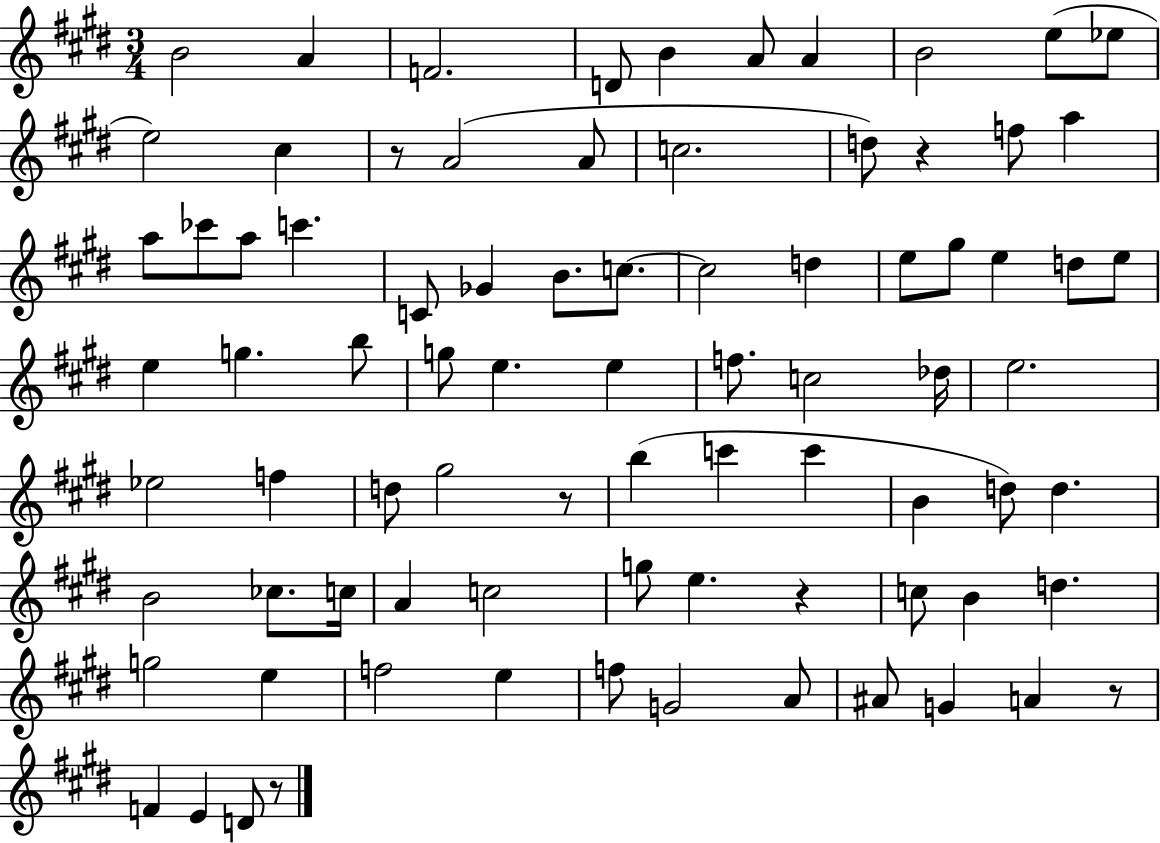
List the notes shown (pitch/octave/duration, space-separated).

B4/h A4/q F4/h. D4/e B4/q A4/e A4/q B4/h E5/e Eb5/e E5/h C#5/q R/e A4/h A4/e C5/h. D5/e R/q F5/e A5/q A5/e Cb6/e A5/e C6/q. C4/e Gb4/q B4/e. C5/e. C5/h D5/q E5/e G#5/e E5/q D5/e E5/e E5/q G5/q. B5/e G5/e E5/q. E5/q F5/e. C5/h Db5/s E5/h. Eb5/h F5/q D5/e G#5/h R/e B5/q C6/q C6/q B4/q D5/e D5/q. B4/h Cb5/e. C5/s A4/q C5/h G5/e E5/q. R/q C5/e B4/q D5/q. G5/h E5/q F5/h E5/q F5/e G4/h A4/e A#4/e G4/q A4/q R/e F4/q E4/q D4/e R/e